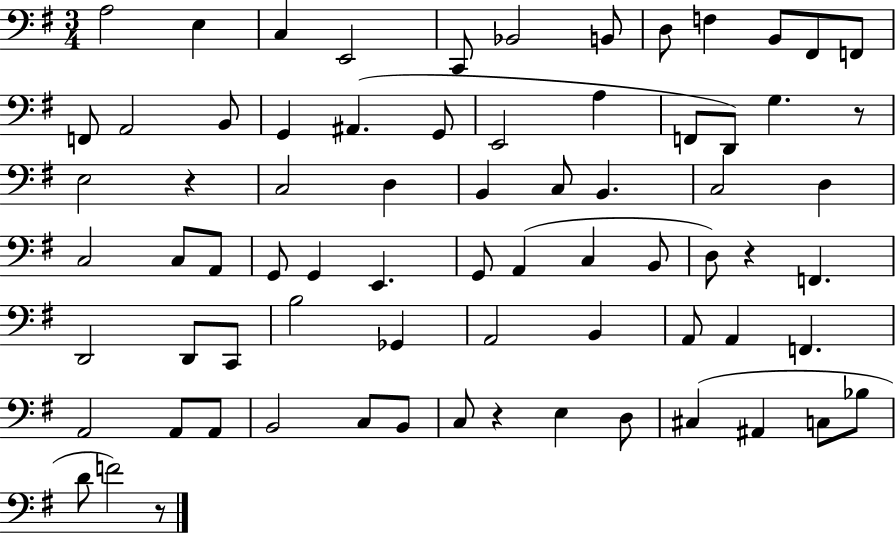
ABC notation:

X:1
T:
M:3/4
L:1/8
K:G clef=bass
A,4 E,2 | C,2 E,,4 | C,, _B,,4 =B,, | D, =F,2 B,, ^F,, =F,, |
=F,, A,,4 B,, | G,,2 (^A,,3 G,, | E,,4 A,2 | =F,, D,,) G,3 z |
E,4 z2 | C,4 D,2 | B,,2 C, B,,3 | C,4 D,2 |
C,4 C, A,, | G,, G,,2 E,,3 | G,, (A,,2 C,2 B,, | D,) z2 =F,,3 |
D,,4 D,, C,, | B,4 _G,,2 | A,,4 B,,2 | A,, A,,2 =F,,3 |
A,,4 A,, A,, | B,,4 C, B,, | C, z2 E,2 D, | (^C,2 ^A,,2 =C, _B, |
D =F4) z |]